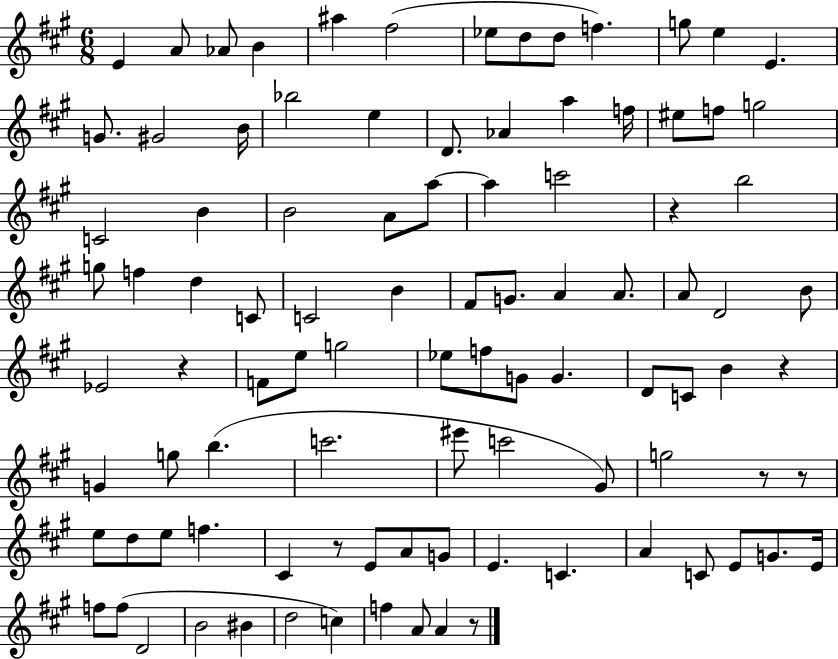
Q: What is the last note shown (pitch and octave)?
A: A4